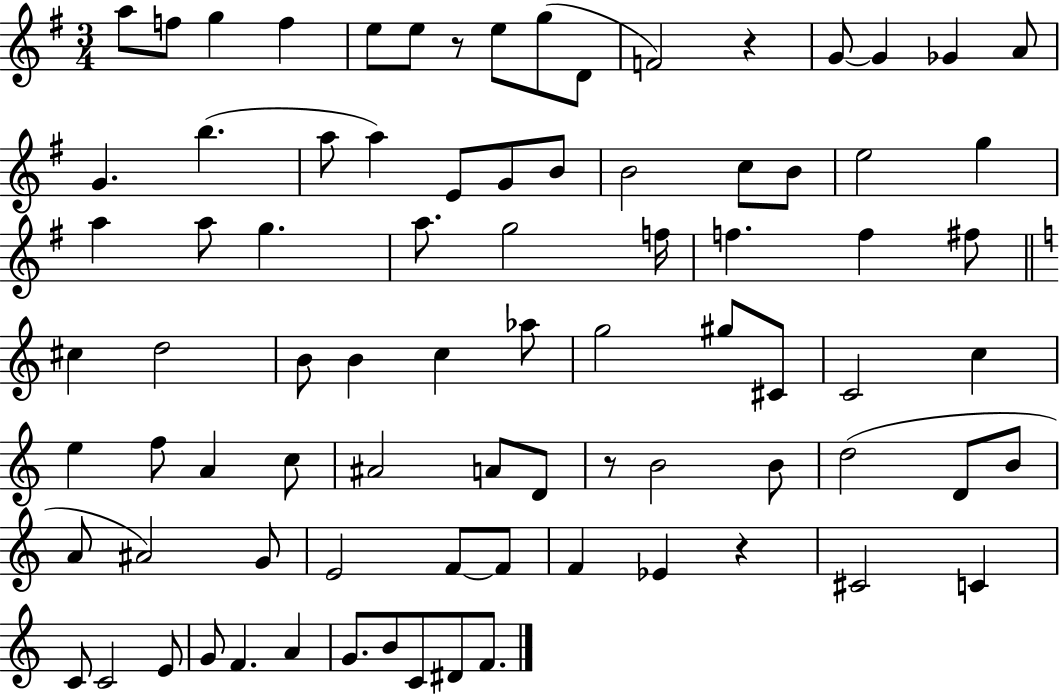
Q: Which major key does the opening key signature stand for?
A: G major